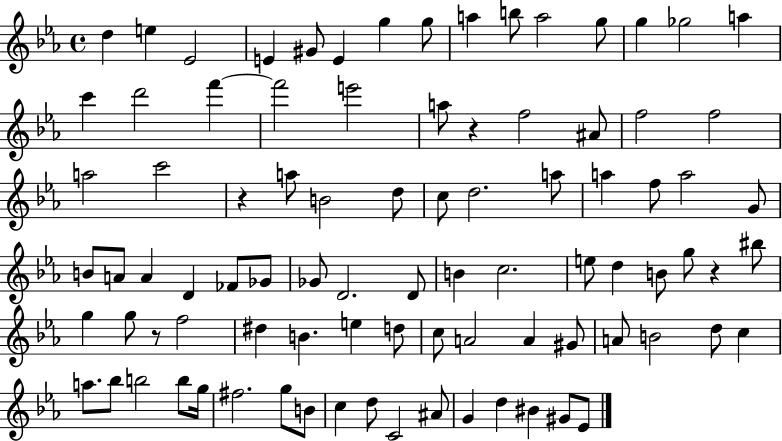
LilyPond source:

{
  \clef treble
  \time 4/4
  \defaultTimeSignature
  \key ees \major
  d''4 e''4 ees'2 | e'4 gis'8 e'4 g''4 g''8 | a''4 b''8 a''2 g''8 | g''4 ges''2 a''4 | \break c'''4 d'''2 f'''4~ | f'''2 e'''2 | a''8 r4 f''2 ais'8 | f''2 f''2 | \break a''2 c'''2 | r4 a''8 b'2 d''8 | c''8 d''2. a''8 | a''4 f''8 a''2 g'8 | \break b'8 a'8 a'4 d'4 fes'8 ges'8 | ges'8 d'2. d'8 | b'4 c''2. | e''8 d''4 b'8 g''8 r4 bis''8 | \break g''4 g''8 r8 f''2 | dis''4 b'4. e''4 d''8 | c''8 a'2 a'4 gis'8 | a'8 b'2 d''8 c''4 | \break a''8. bes''8 b''2 b''8 g''16 | fis''2. g''8 b'8 | c''4 d''8 c'2 ais'8 | g'4 d''4 bis'4 gis'8 ees'8 | \break \bar "|."
}